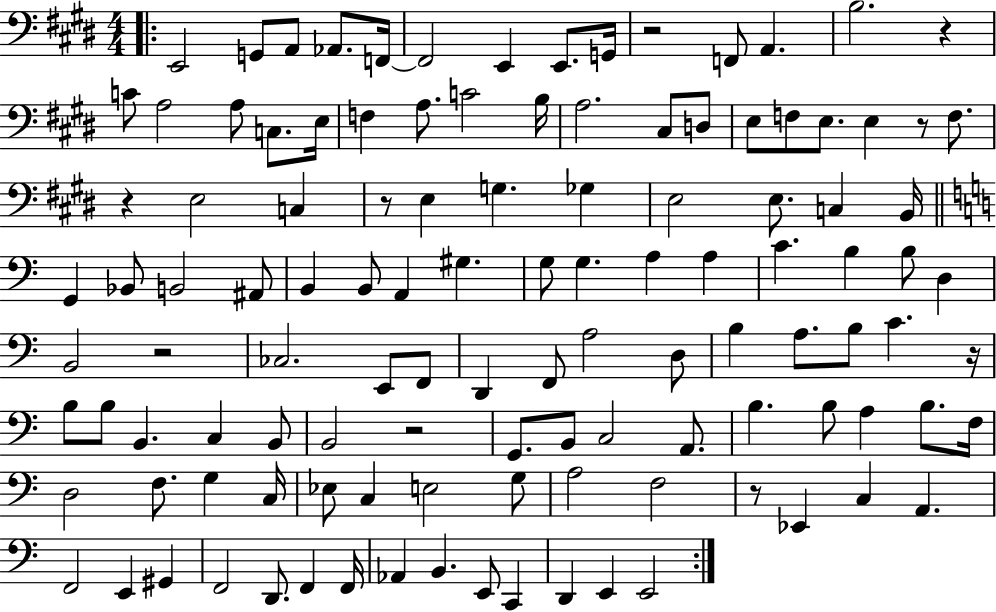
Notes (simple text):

E2/h G2/e A2/e Ab2/e. F2/s F2/h E2/q E2/e. G2/s R/h F2/e A2/q. B3/h. R/q C4/e A3/h A3/e C3/e. E3/s F3/q A3/e. C4/h B3/s A3/h. C#3/e D3/e E3/e F3/e E3/e. E3/q R/e F3/e. R/q E3/h C3/q R/e E3/q G3/q. Gb3/q E3/h E3/e. C3/q B2/s G2/q Bb2/e B2/h A#2/e B2/q B2/e A2/q G#3/q. G3/e G3/q. A3/q A3/q C4/q. B3/q B3/e D3/q B2/h R/h Cb3/h. E2/e F2/e D2/q F2/e A3/h D3/e B3/q A3/e. B3/e C4/q. R/s B3/e B3/e B2/q. C3/q B2/e B2/h R/h G2/e. B2/e C3/h A2/e. B3/q. B3/e A3/q B3/e. F3/s D3/h F3/e. G3/q C3/s Eb3/e C3/q E3/h G3/e A3/h F3/h R/e Eb2/q C3/q A2/q. F2/h E2/q G#2/q F2/h D2/e. F2/q F2/s Ab2/q B2/q. E2/e C2/q D2/q E2/q E2/h